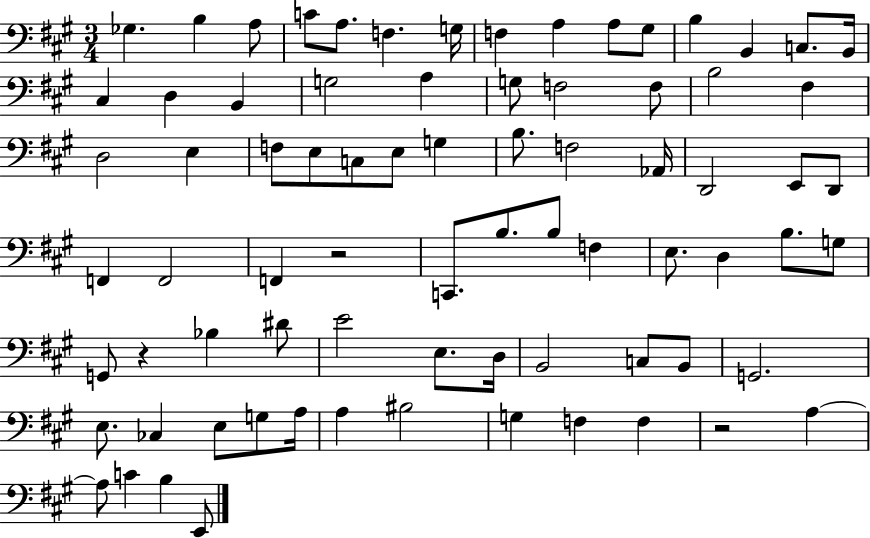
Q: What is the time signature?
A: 3/4